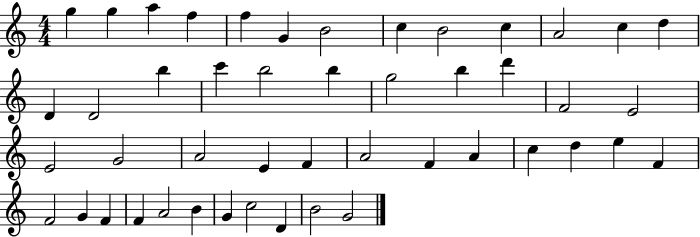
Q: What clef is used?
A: treble